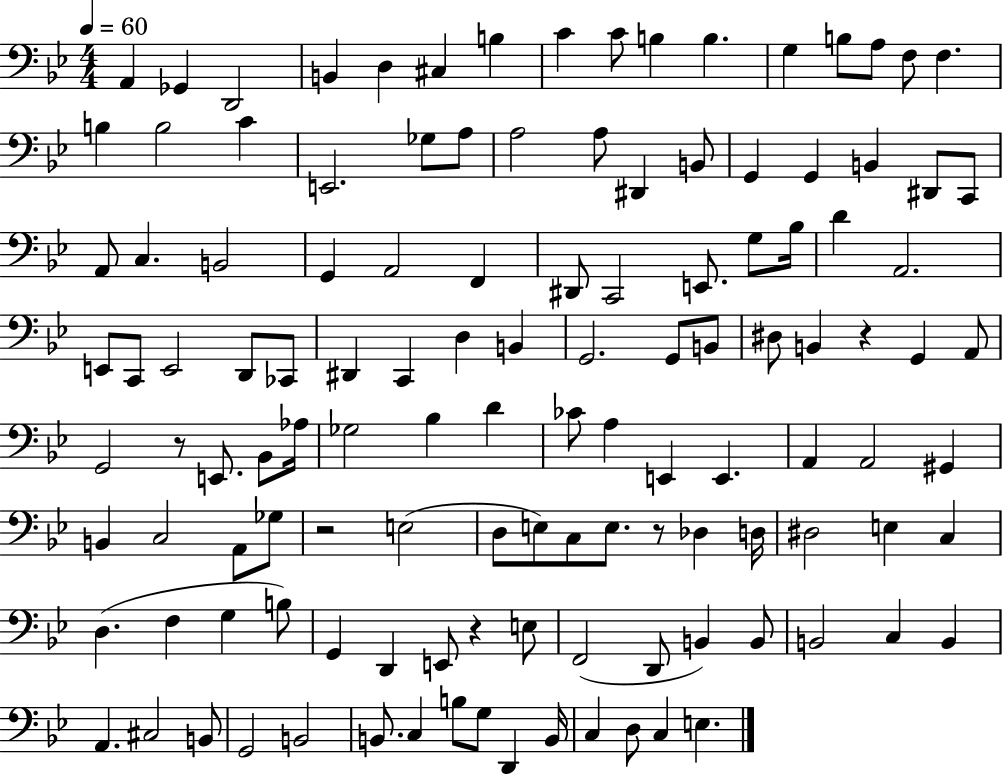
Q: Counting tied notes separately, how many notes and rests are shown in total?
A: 123